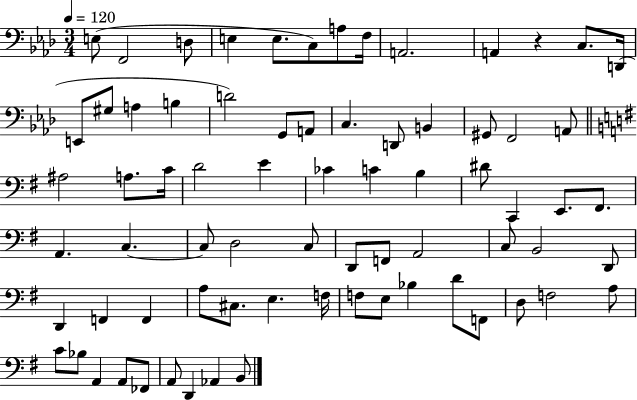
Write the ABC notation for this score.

X:1
T:
M:3/4
L:1/8
Q:1/4=120
K:Ab clef=bass
(=E, F,,4 =D, | =E,2 =E,3/2 C,) =A, F,/2 | =A,,6 | =A,,2 z2 C,3/2 (=D,,/2 |
=E,, ^G, =A,2 =B,2 | =D4) G,, =A,, | C,3 =D,, =B,,2 | ^G,, F,,4 =A,, ||
K:G clef=bass
^A,4 =A,3/2 C/2 | D4 E2 | _C2 =C2 B,2 | ^D C,,2 E,,3/2 F,,3/2 |
A,,3 C,3- | C, D,4 C, | D,, =F,, A,,4 | C, B,,4 D,, |
D,,2 =F,,2 =F,,2 | A, ^C,3/2 E,3 =F,/2 | =F, E, _B,2 D =F,, | D, =F,4 A, |
C _B, A,,2 A,, _F,, | A,, D,,2 _A,,2 B,, |]